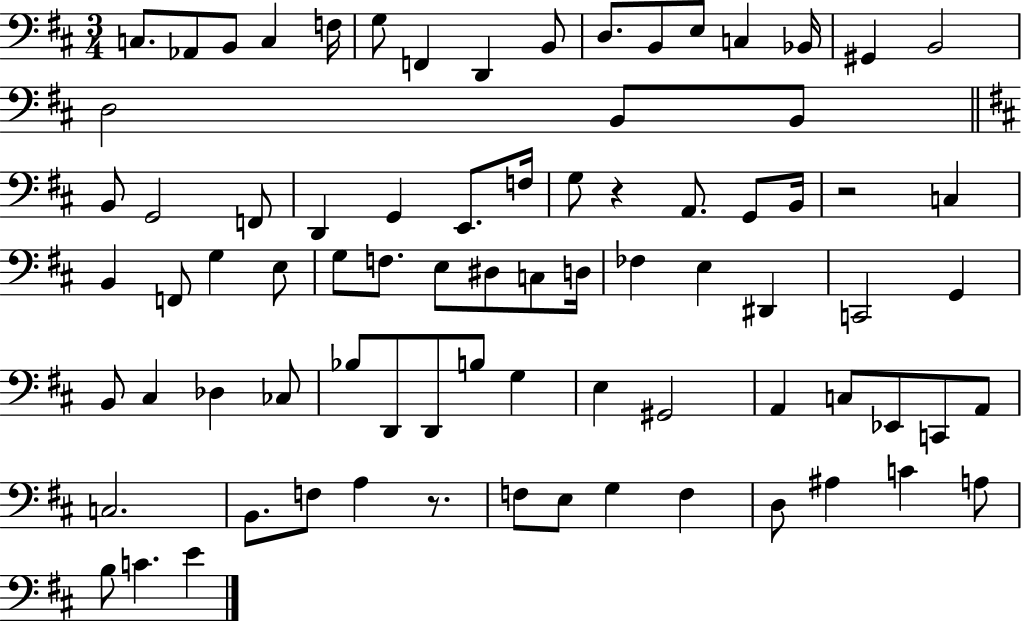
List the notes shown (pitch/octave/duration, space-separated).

C3/e. Ab2/e B2/e C3/q F3/s G3/e F2/q D2/q B2/e D3/e. B2/e E3/e C3/q Bb2/s G#2/q B2/h D3/h B2/e B2/e B2/e G2/h F2/e D2/q G2/q E2/e. F3/s G3/e R/q A2/e. G2/e B2/s R/h C3/q B2/q F2/e G3/q E3/e G3/e F3/e. E3/e D#3/e C3/e D3/s Fb3/q E3/q D#2/q C2/h G2/q B2/e C#3/q Db3/q Cb3/e Bb3/e D2/e D2/e B3/e G3/q E3/q G#2/h A2/q C3/e Eb2/e C2/e A2/e C3/h. B2/e. F3/e A3/q R/e. F3/e E3/e G3/q F3/q D3/e A#3/q C4/q A3/e B3/e C4/q. E4/q